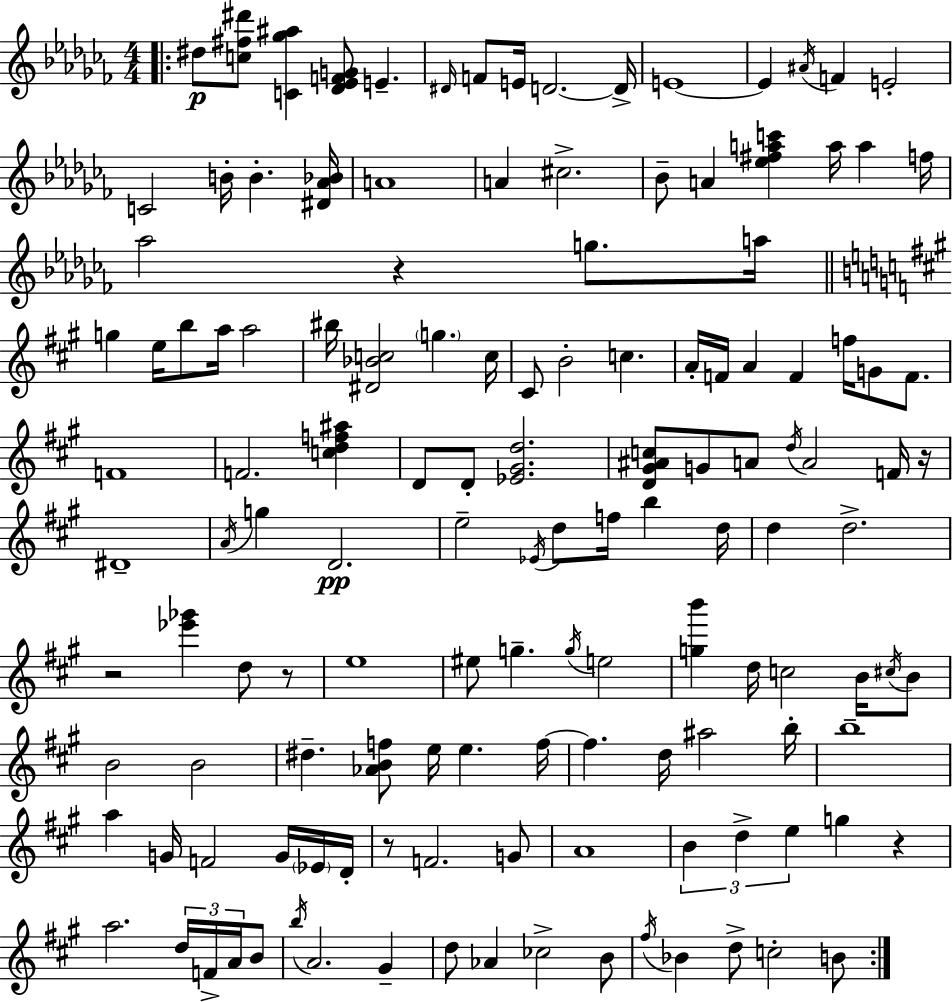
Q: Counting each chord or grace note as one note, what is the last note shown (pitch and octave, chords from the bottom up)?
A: B4